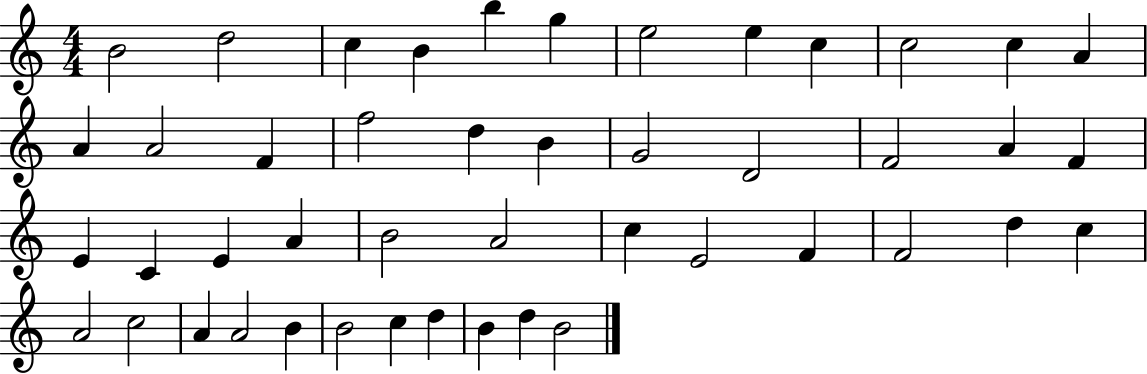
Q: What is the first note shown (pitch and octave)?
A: B4